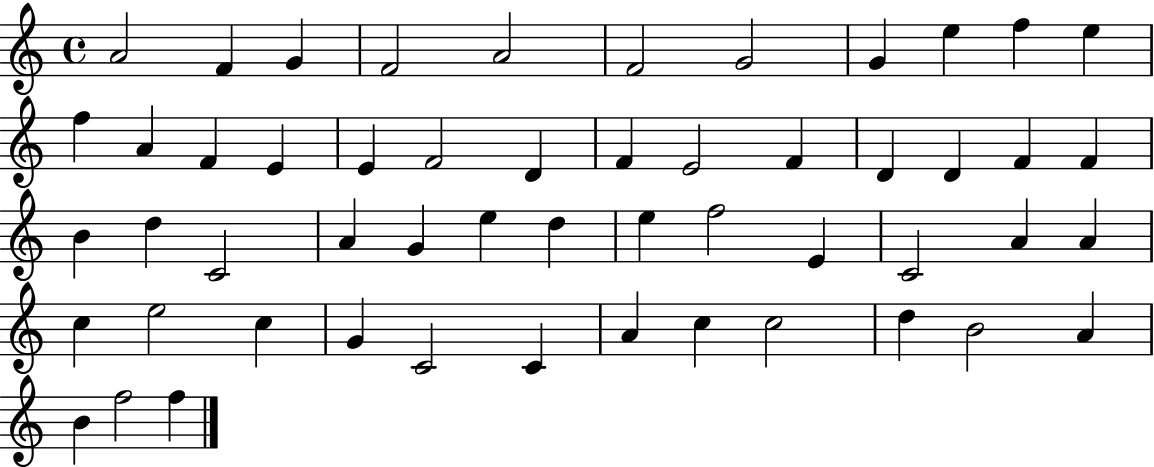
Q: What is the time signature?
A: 4/4